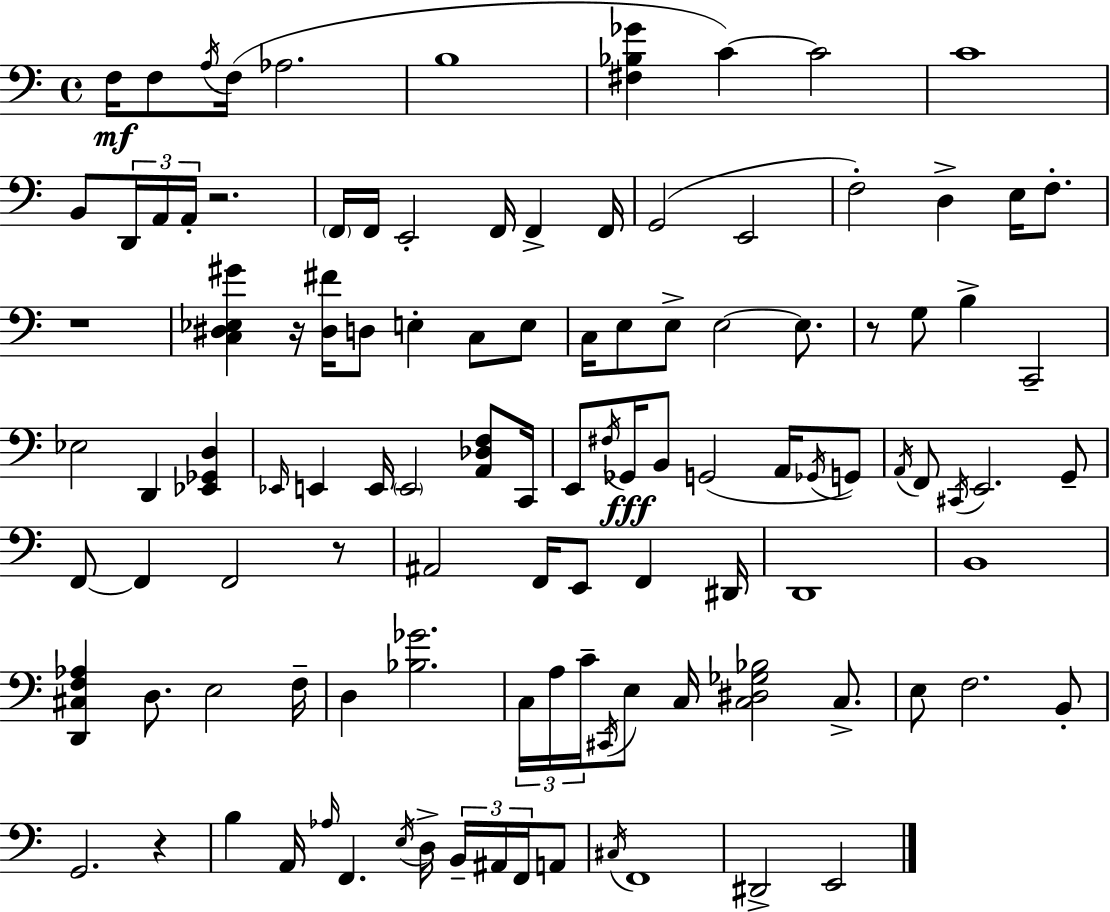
{
  \clef bass
  \time 4/4
  \defaultTimeSignature
  \key c \major
  f16\mf f8 \acciaccatura { a16 } f16( aes2. | b1 | <fis bes ges'>4 c'4~) c'2 | c'1 | \break b,8 \tuplet 3/2 { d,16 a,16 a,16-. } r2. | \parenthesize f,16 f,16 e,2-. f,16 f,4-> f,16 | g,2( e,2 | f2-.) d4-> e16 f8.-. | \break r1 | <c dis ees gis'>4 r16 <dis fis'>16 d8 e4-. c8 e8 | c16 e8 e8-> e2~ e8. | r8 g8 b4-> c,2-- | \break ees2 d,4 <ees, ges, d>4 | \grace { ees,16 } e,4 e,16 \parenthesize e,2 <a, des f>8 c,16 | e,8 \acciaccatura { fis16 } ges,16\fff b,8 g,2( a,16 \acciaccatura { ges,16 } g,8) | \acciaccatura { a,16 } f,8 \acciaccatura { cis,16 } e,2. g,8-- | \break f,8~ f,4 f,2 r8 | ais,2 f,16 e,8 f,4 dis,16 | d,1 | b,1 | \break <d, cis f aes>4 d8. e2 f16-- | d4 <bes ges'>2. | \tuplet 3/2 { c16 a16 c'16-- } \acciaccatura { cis,16 } e8 c16 <c dis ges bes>2 c8.-> | e8 f2. b,8-. | \break g,2. r4 | b4 a,16 \grace { aes16 } f,4. \acciaccatura { e16 } d16-> \tuplet 3/2 { b,16-- ais,16 f,16 } a,8 | \acciaccatura { cis16 } f,1 | dis,2-> e,2 | \break \bar "|."
}